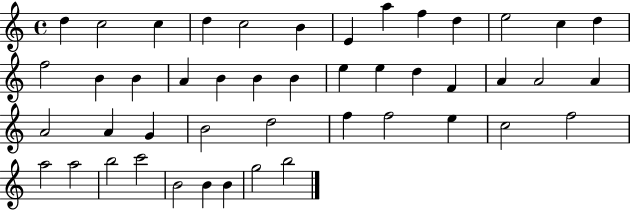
{
  \clef treble
  \time 4/4
  \defaultTimeSignature
  \key c \major
  d''4 c''2 c''4 | d''4 c''2 b'4 | e'4 a''4 f''4 d''4 | e''2 c''4 d''4 | \break f''2 b'4 b'4 | a'4 b'4 b'4 b'4 | e''4 e''4 d''4 f'4 | a'4 a'2 a'4 | \break a'2 a'4 g'4 | b'2 d''2 | f''4 f''2 e''4 | c''2 f''2 | \break a''2 a''2 | b''2 c'''2 | b'2 b'4 b'4 | g''2 b''2 | \break \bar "|."
}